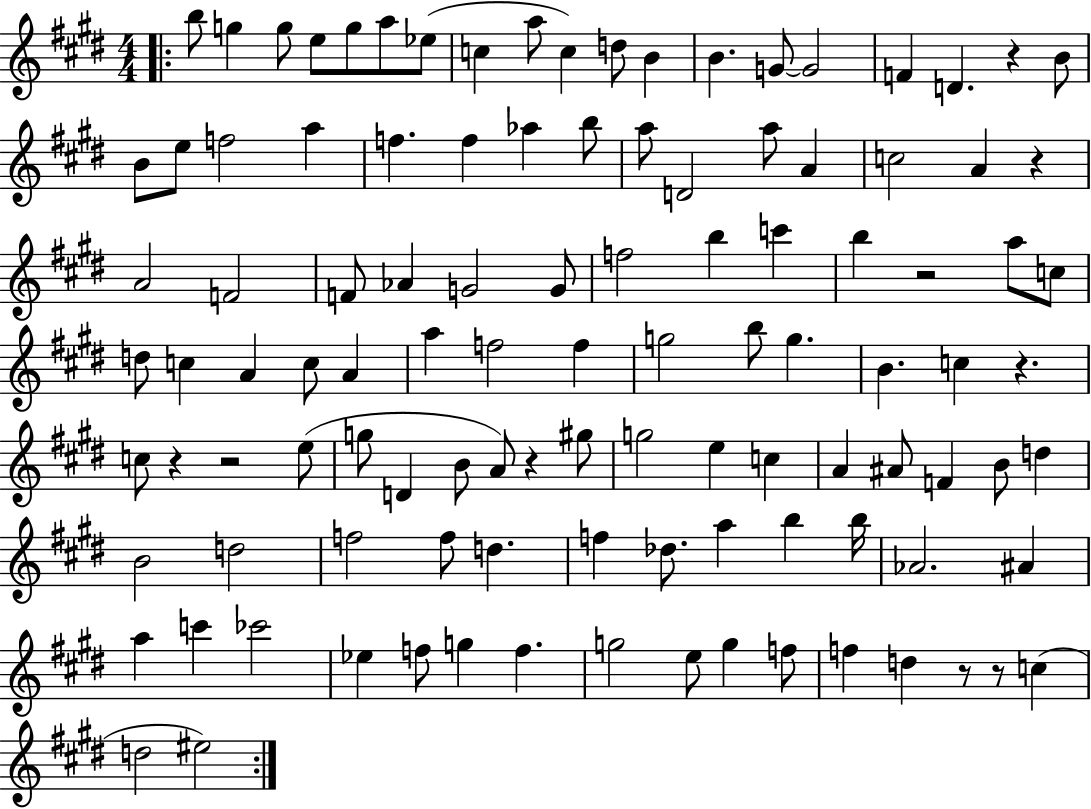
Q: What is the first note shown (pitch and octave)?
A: B5